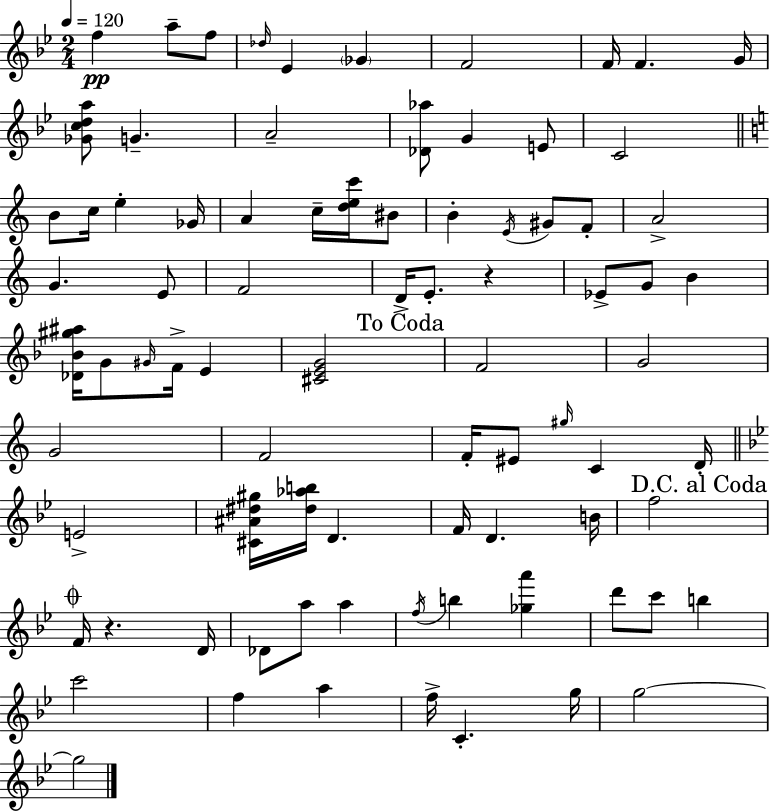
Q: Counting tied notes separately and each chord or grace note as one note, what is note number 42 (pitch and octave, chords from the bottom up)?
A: F4